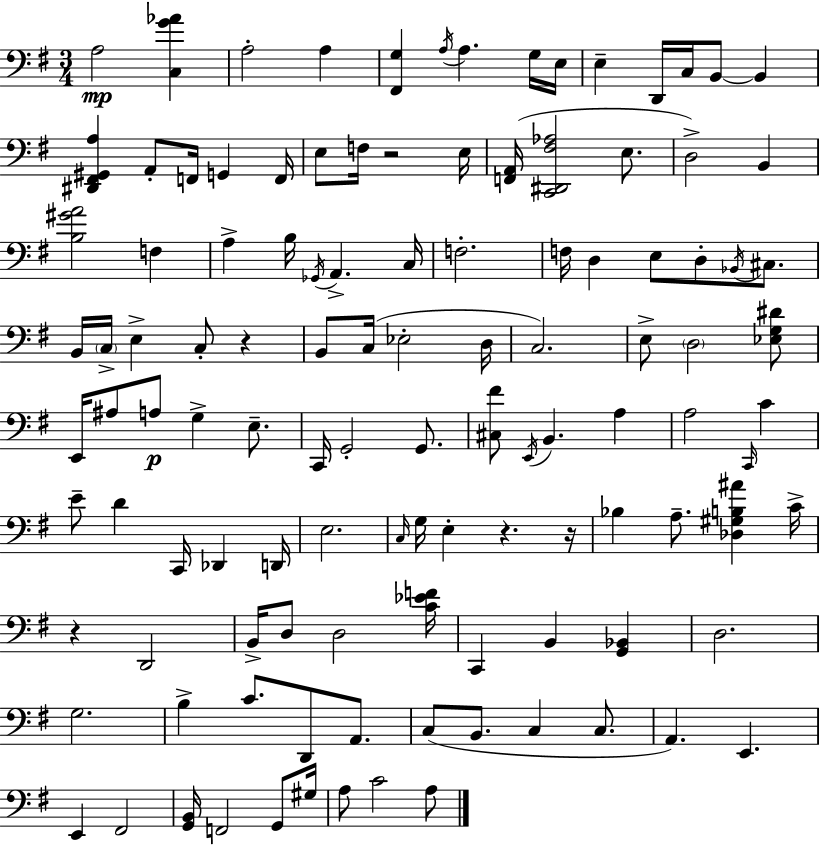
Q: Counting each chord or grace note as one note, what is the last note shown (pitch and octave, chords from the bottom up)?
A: A3